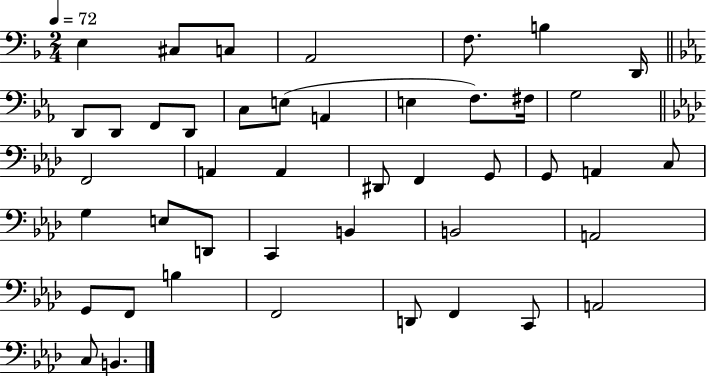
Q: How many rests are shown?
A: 0